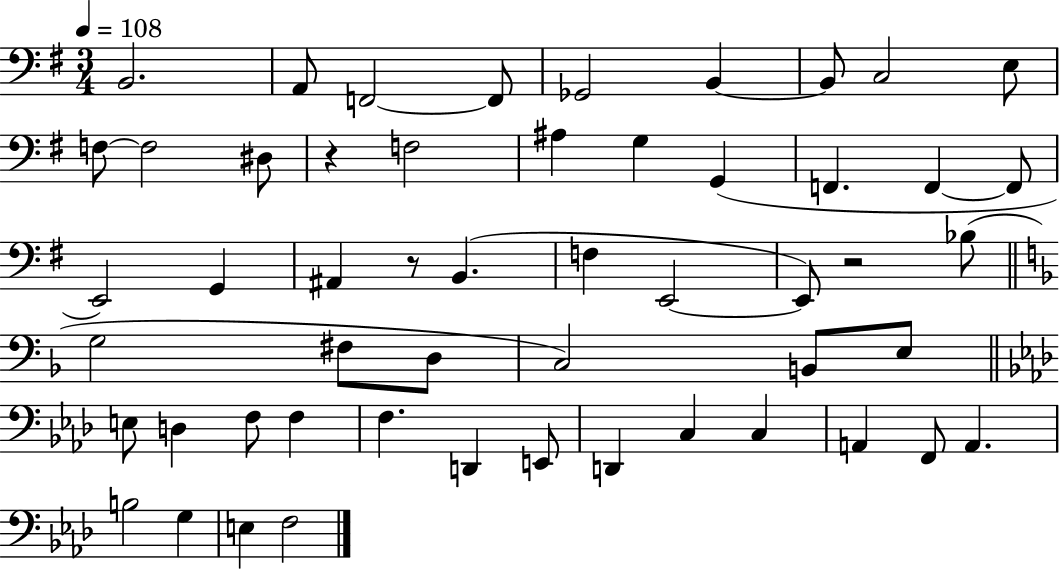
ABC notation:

X:1
T:
M:3/4
L:1/8
Q:1/4=108
K:G clef=bass
B,,6 | A,, =F,,4- =F,, | _G,,4 B,,2- | B,, C,4 E, |
=F,- =F,4 ^D, | z2 =F,4 | ^A,2 G,2 (G,,2 | =F,,3 =F,,2- =F,, |
E,,4) G,,2 | ^A,,2 z (B,,3 | =F,2 E,,4- | E,,) z4 (_B, ||
K:F clef=bass
G,4 ^F, D, | C,4) =B,, E, ||
K:Fm clef=bass
=E, =D,2 F, F,2 | F,3 =D,,2 =E,, | =D,,2 C,2 C,2 | =A,,2 F,, =A,,3 |
=B,4 G,2 | =E,2 F,4 |]